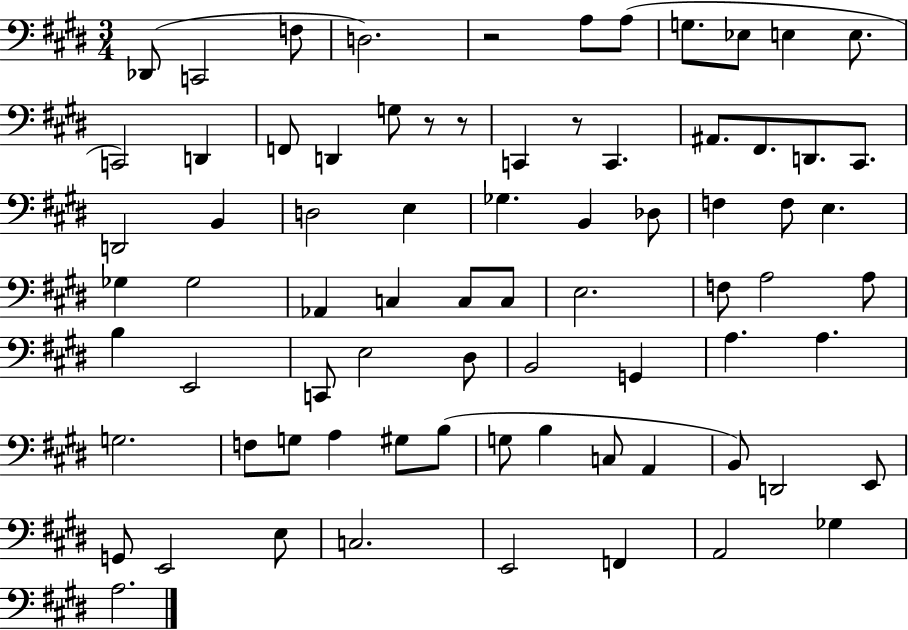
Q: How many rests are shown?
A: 4